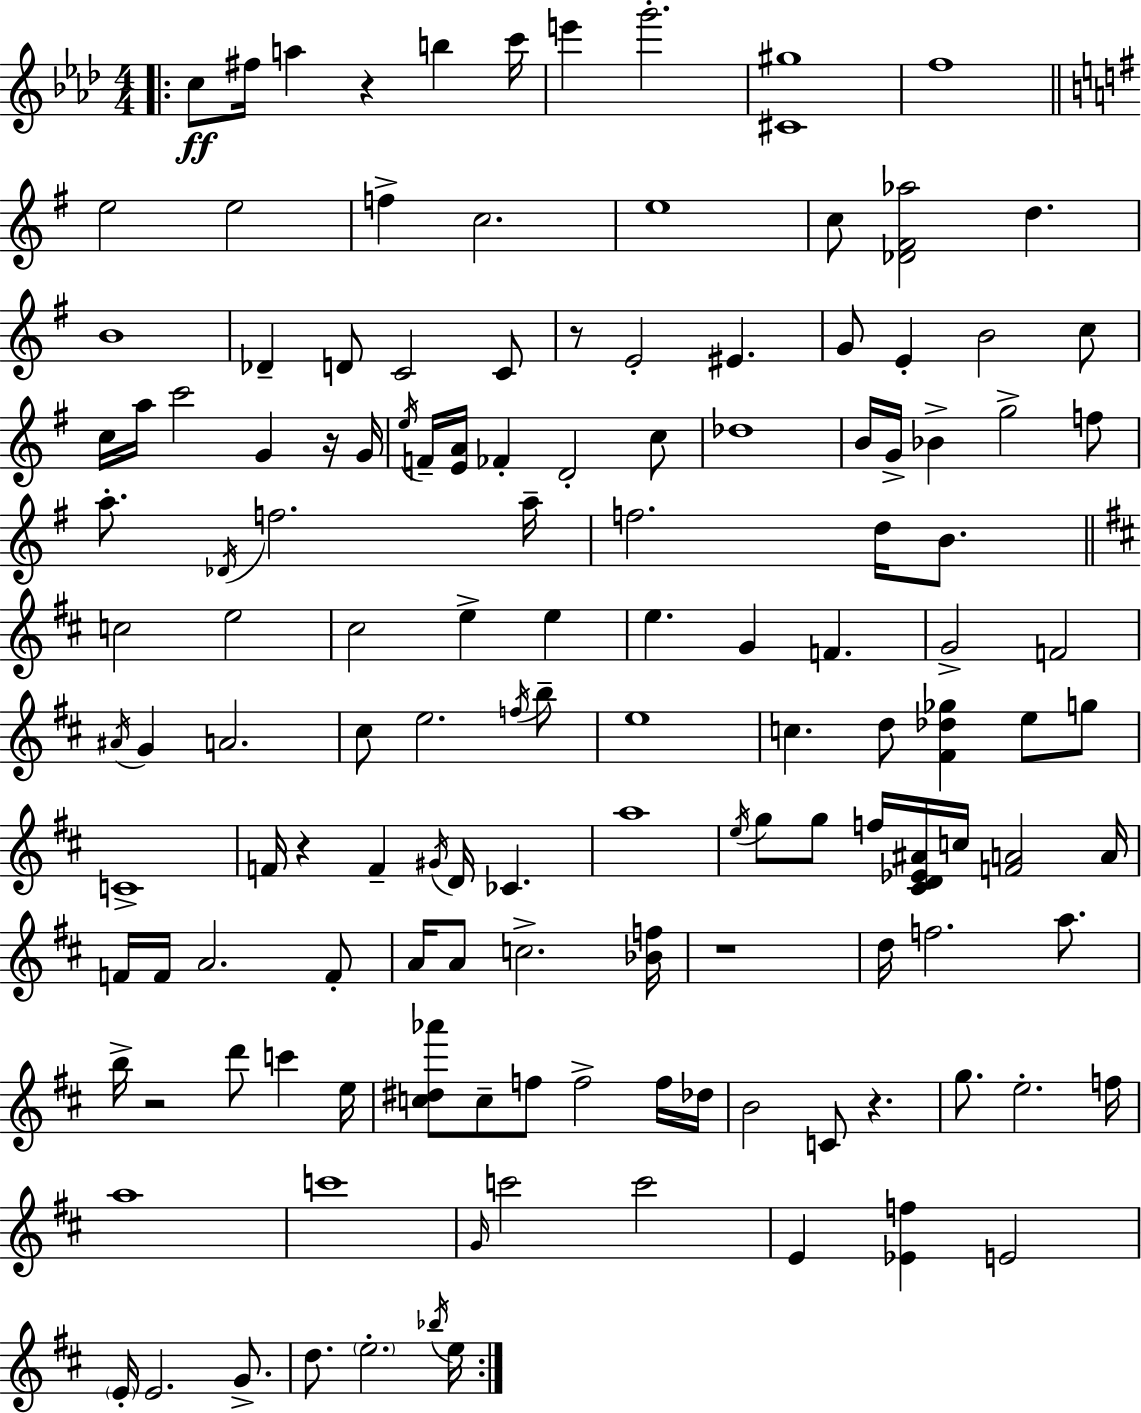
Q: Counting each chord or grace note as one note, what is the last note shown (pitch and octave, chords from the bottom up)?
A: E5